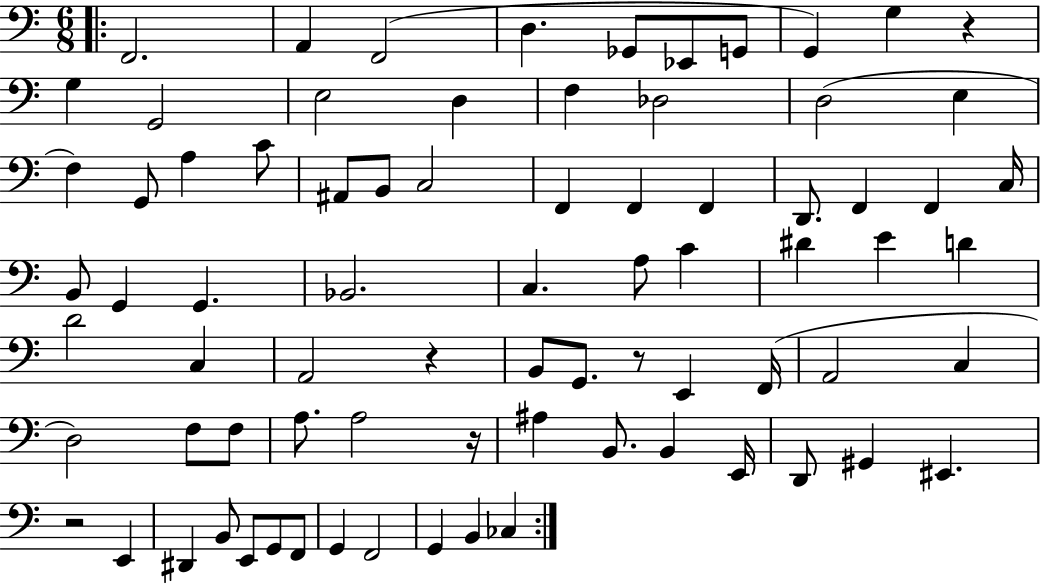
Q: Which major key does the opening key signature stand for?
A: C major